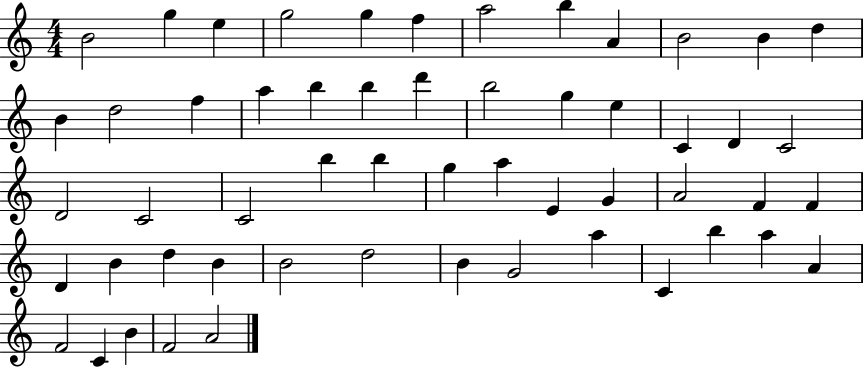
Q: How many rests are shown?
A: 0